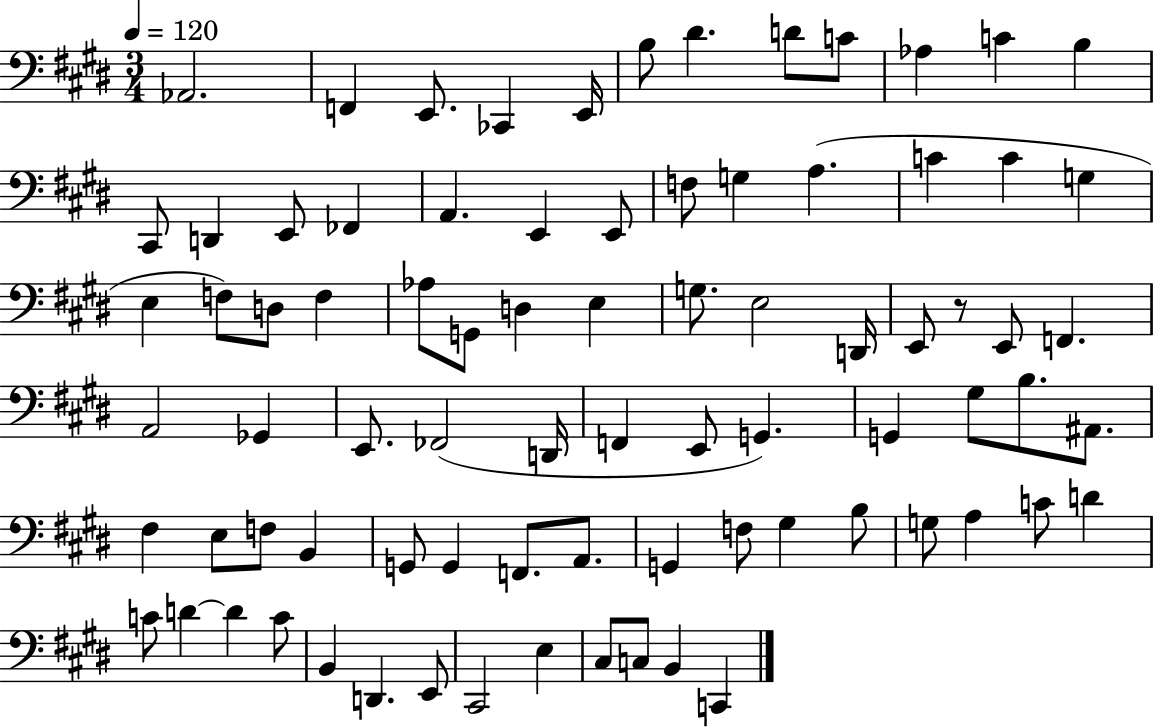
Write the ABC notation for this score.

X:1
T:
M:3/4
L:1/8
Q:1/4=120
K:E clef=bass
_A,,6 | =F,,2 E,,3/2 _C,,2 E,,/2 | B, D3 =D =C | _A,2 =C2 B,2 |
C,, =D,,2 E,, _F,,2 | A,,3 E,,2 E,, | =F, =G,2 (A,3 | =C2 =C2 =G,2 |
E,2 =F,) =D, =F,2 | _A, =G,, =D,2 E,2 | =G,3/2 E,4 =D,,/2 | E,, z E,, =F,,3 |
A,,4 _G,,2 | E,,3/2 (_F,,4 =D,,/2 | =F,,2 E,, =G,,3) | =G,,2 ^G, B,3/2 ^A,,3/2 |
F,2 E, =F, B,,2 | =G,, =G,,2 =F,,3/2 A,,3/2 | =G,,2 =F, ^G,2 B, | =G, A,2 =C =D2 |
=C =D2- =D2 =C | B,,2 =D,,3 E,, | C,,4 E,2 | C, =C, B,,2 =C,,2 |]